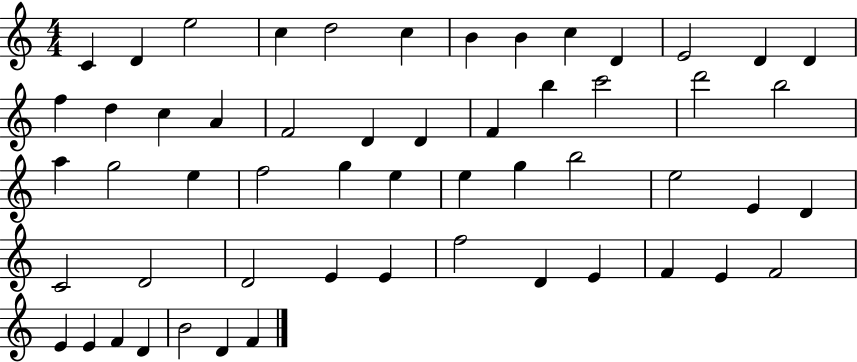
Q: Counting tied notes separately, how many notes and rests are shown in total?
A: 55